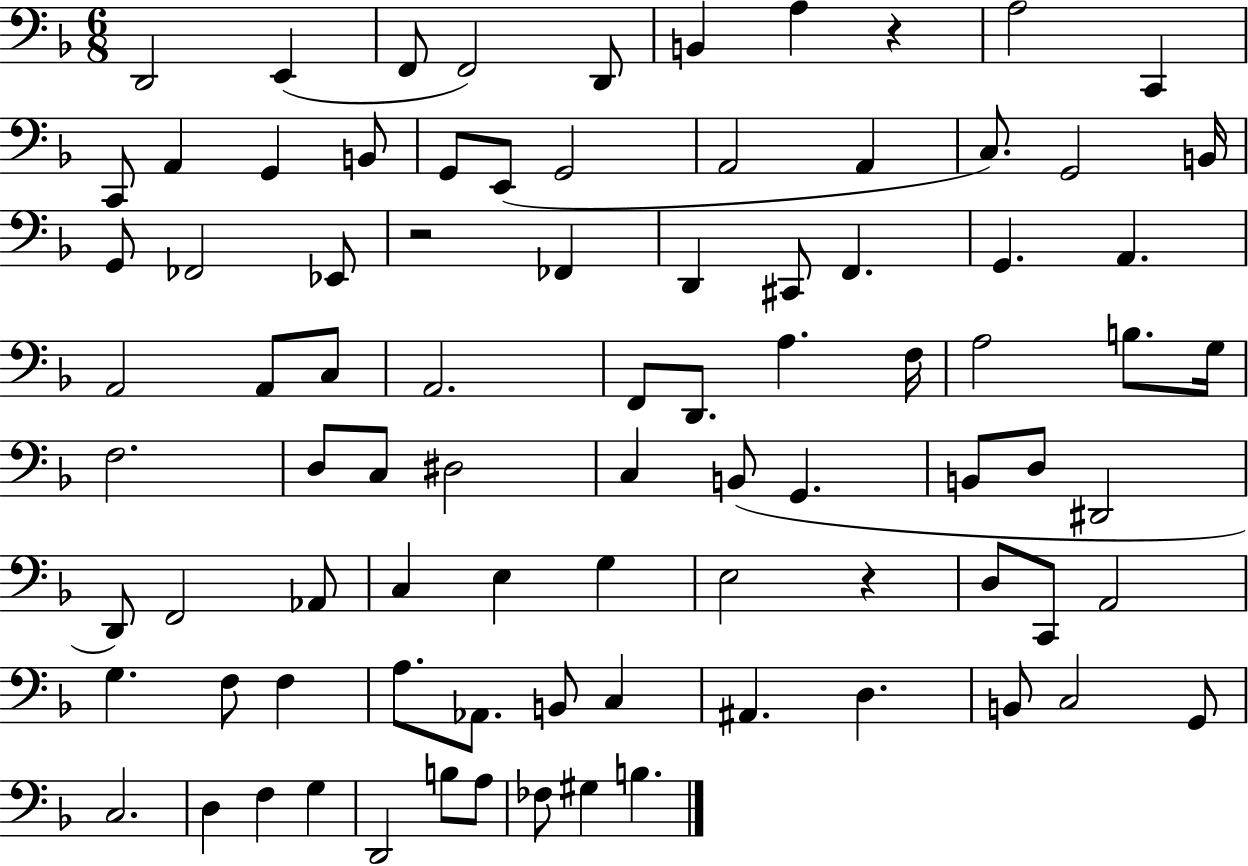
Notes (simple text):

D2/h E2/q F2/e F2/h D2/e B2/q A3/q R/q A3/h C2/q C2/e A2/q G2/q B2/e G2/e E2/e G2/h A2/h A2/q C3/e. G2/h B2/s G2/e Fb2/h Eb2/e R/h Fb2/q D2/q C#2/e F2/q. G2/q. A2/q. A2/h A2/e C3/e A2/h. F2/e D2/e. A3/q. F3/s A3/h B3/e. G3/s F3/h. D3/e C3/e D#3/h C3/q B2/e G2/q. B2/e D3/e D#2/h D2/e F2/h Ab2/e C3/q E3/q G3/q E3/h R/q D3/e C2/e A2/h G3/q. F3/e F3/q A3/e. Ab2/e. B2/e C3/q A#2/q. D3/q. B2/e C3/h G2/e C3/h. D3/q F3/q G3/q D2/h B3/e A3/e Fb3/e G#3/q B3/q.